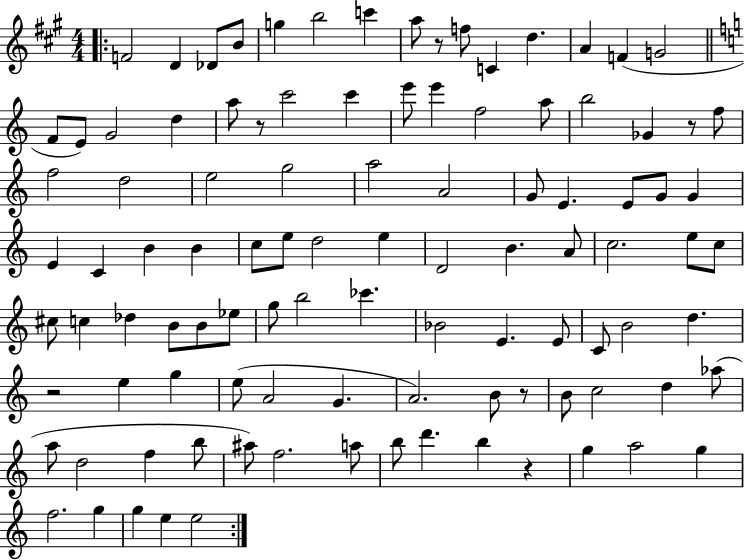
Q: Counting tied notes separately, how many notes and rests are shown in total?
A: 103